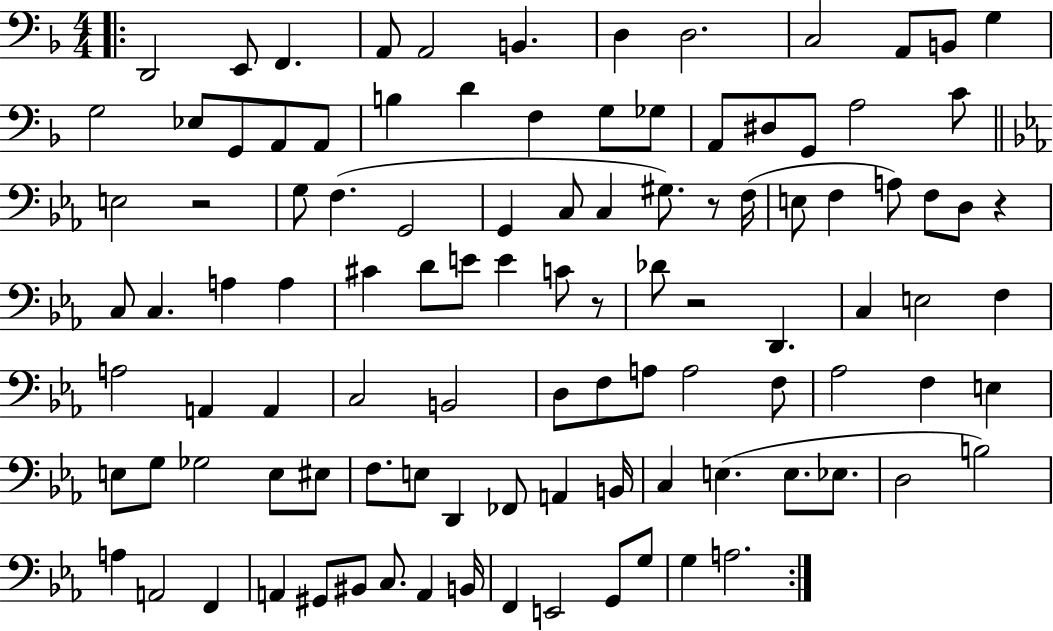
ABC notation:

X:1
T:
M:4/4
L:1/8
K:F clef=bass
|: D,,4 E,, F,,3 | A,, A,,4 =B,,3 | D,2 D,6 | C,4 A,, =B,, G,2 |
G,4 _E, G,, A,, A,, | =B,2 D2 F,2 G, _G, | A,, ^D, G,, A,4 C ||
K:Cm clef=bass
=E,4 z4 | G, (F,3 G,,4 | G,,2 C, C,2 ^G,3/2) z (F,/2 | =E, F,2 =A,) F, D, z2 |
C, C,3 =A,2 =A,2 | ^C2 D =E =E2 =C z | _D z4 =D,,3 | C,2 =E,4 F,2 |
=A,4 =A,,2 =A,,2 | C,4 =B,,4 | D, F, =A, =A,4 F, | A,4 F,2 =E,2 |
=E, G, _G,4 =E, ^E, | F,3/2 =E, D,,2 _F,, =A,,2 =B,,/2 | C,2 (=E,3 =E,3/2 _E,3/2 | D,4 =B,4) |
=A,2 =A,,4 F,,2 | =A,,2 ^G,, ^B,, C,3/2 =A,,2 =B,,/2 | F,,2 =E,,4 G,, G, | G,2 =A,6 :|